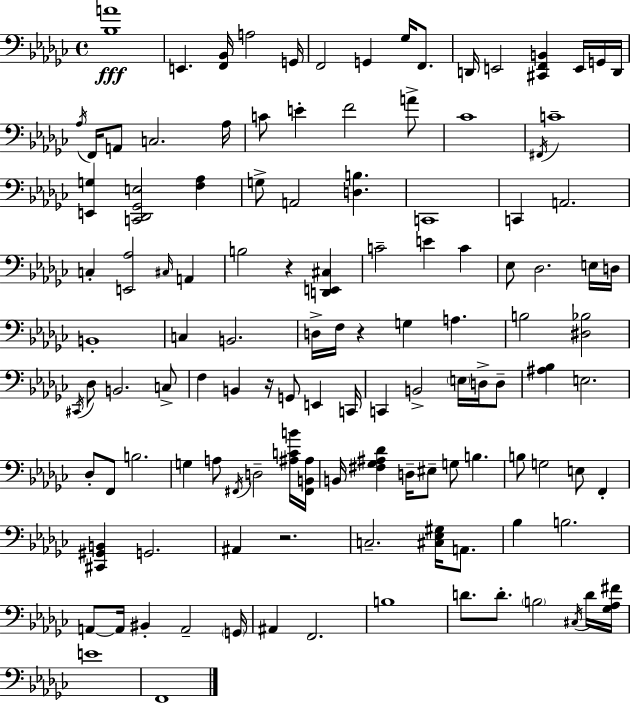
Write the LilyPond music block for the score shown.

{
  \clef bass
  \time 4/4
  \defaultTimeSignature
  \key ees \minor
  <bes a'>1\fff | e,4. <f, bes,>16 a2 g,16 | f,2 g,4 ges16 f,8. | d,16 e,2 <cis, f, b,>4 e,16 g,16 d,16 | \break \acciaccatura { aes16 } f,16 a,8 c2. aes16 | c'8 e'4-. f'2 a'8-> | ces'1 | \acciaccatura { fis,16 } c'1-- | \break <e, g>4 <c, des, ges, e>2 <f aes>4 | g8-> a,2 <d b>4. | c,1 | c,4 a,2. | \break c4-. <e, aes>2 \grace { cis16 } a,4 | b2 r4 <d, e, cis>4 | c'2-- e'4 c'4 | ees8 des2. e16 d16 | \break b,1-. | c4 b,2. | d16-> f16 r4 g4 a4. | b2 <dis bes>2 | \break \acciaccatura { cis,16 } des8 b,2. c8-> | f4 b,4 r16 g,8 e,4 c,16 | c,4 b,2-> \parenthesize e16 d16-> d8-- | <ais bes>4 e2. | \break des8-. f,8 b2. | g4 a8 \acciaccatura { fis,16 } d2-- <ais c' b'>16 <fis, b, ais>16 | b,16 <fis ges ais des'>4 d16-- eis8-- g8 b4. | b8 g2 e8 f,4-. | \break <cis, gis, b,>4 g,2. | ais,4 r2. | c2.-- <cis ees gis>16 a,8. | bes4 b2. | \break a,8~ a,16 bis,4-. a,2-- \parenthesize g,16 | ais,4 f,2. | b1 | d'8. d'8.-. \parenthesize b2 \acciaccatura { cis16 } d'16 <ges aes fis'>16 | \break e'1 | f,1 | \bar "|."
}